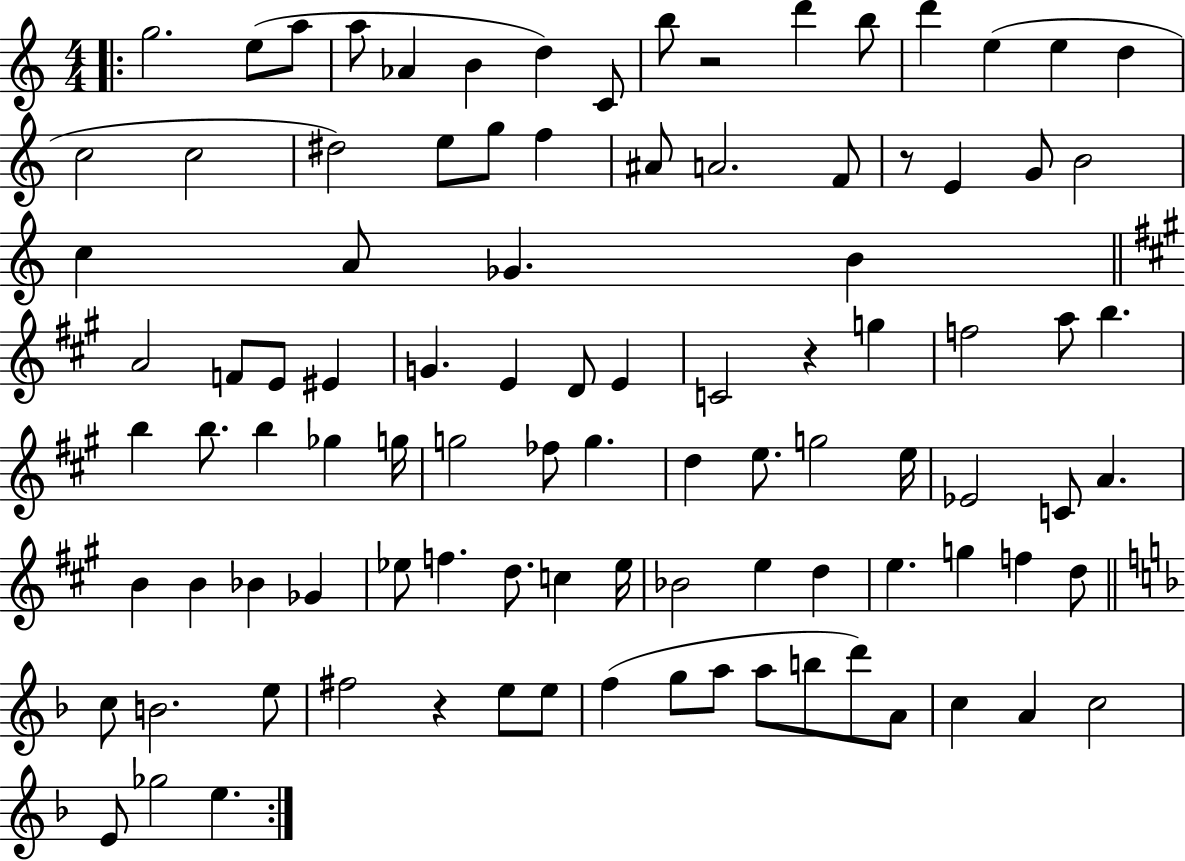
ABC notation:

X:1
T:
M:4/4
L:1/8
K:C
|: g6 (e a | a _A2 B2 d2) C | b z4 d'2 b | d'2 (e2 e2 d2 |
c4 c4 | ^d4) e g f2 | ^A =A6 F | z E2 G B4 |
c2 A _G3 B2 ||
K:A
A4 =F E ^E2 | =G3 E2 D E2 | =C4 z2 =g2 | =f4 a b3 |
b2 b3/2 b2 _g2 =g/2 | =g4 _f =g3 | d2 e3/2 =g4 e/2 | _E4 =C A3 |
B2 B2 _B2 _G2 | _e =f3 d3/2 =c2 _e/2 | _B4 e2 d2 | e3 =g2 =f2 d ||
K:F
c =B6 e | ^f4 z2 e e | (f2 g a a =b d') A | c2 A2 c4 |
E _g4 e3 :|